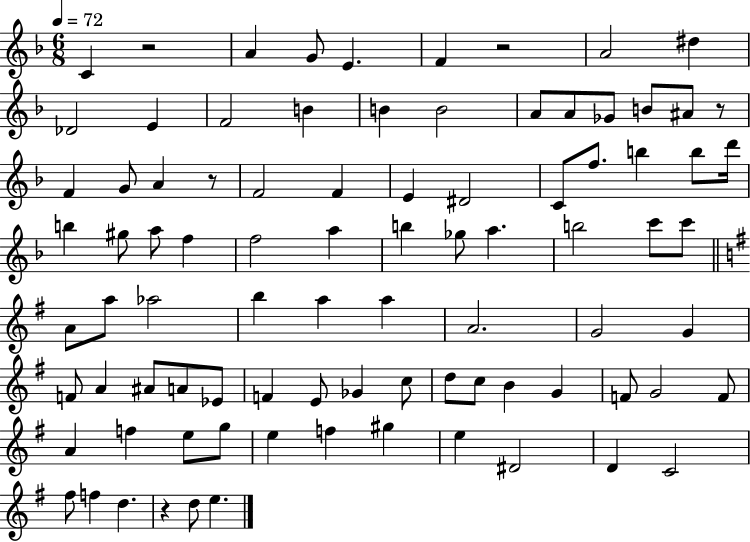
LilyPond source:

{
  \clef treble
  \numericTimeSignature
  \time 6/8
  \key f \major
  \tempo 4 = 72
  c'4 r2 | a'4 g'8 e'4. | f'4 r2 | a'2 dis''4 | \break des'2 e'4 | f'2 b'4 | b'4 b'2 | a'8 a'8 ges'8 b'8 ais'8 r8 | \break f'4 g'8 a'4 r8 | f'2 f'4 | e'4 dis'2 | c'8 f''8. b''4 b''8 d'''16 | \break b''4 gis''8 a''8 f''4 | f''2 a''4 | b''4 ges''8 a''4. | b''2 c'''8 c'''8 | \break \bar "||" \break \key g \major a'8 a''8 aes''2 | b''4 a''4 a''4 | a'2. | g'2 g'4 | \break f'8 a'4 ais'8 a'8 ees'8 | f'4 e'8 ges'4 c''8 | d''8 c''8 b'4 g'4 | f'8 g'2 f'8 | \break a'4 f''4 e''8 g''8 | e''4 f''4 gis''4 | e''4 dis'2 | d'4 c'2 | \break fis''8 f''4 d''4. | r4 d''8 e''4. | \bar "|."
}